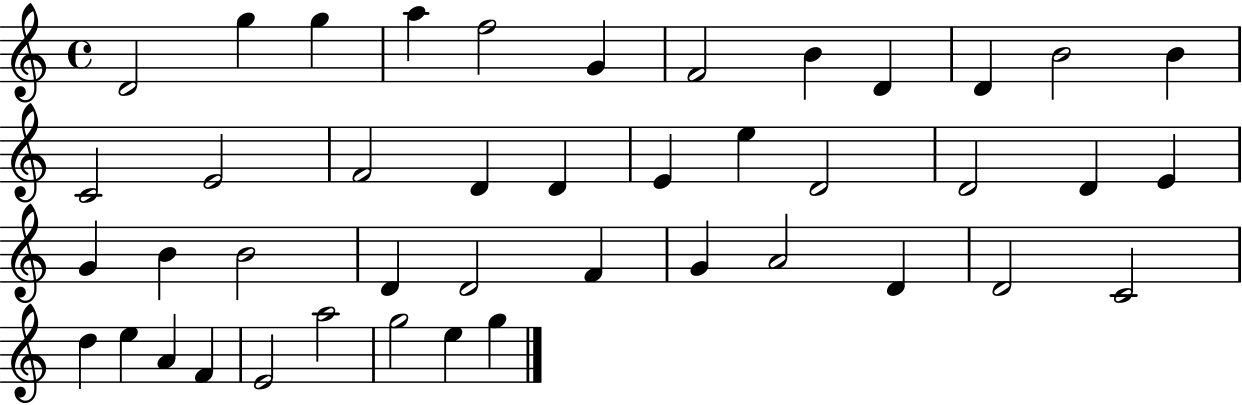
{
  \clef treble
  \time 4/4
  \defaultTimeSignature
  \key c \major
  d'2 g''4 g''4 | a''4 f''2 g'4 | f'2 b'4 d'4 | d'4 b'2 b'4 | \break c'2 e'2 | f'2 d'4 d'4 | e'4 e''4 d'2 | d'2 d'4 e'4 | \break g'4 b'4 b'2 | d'4 d'2 f'4 | g'4 a'2 d'4 | d'2 c'2 | \break d''4 e''4 a'4 f'4 | e'2 a''2 | g''2 e''4 g''4 | \bar "|."
}